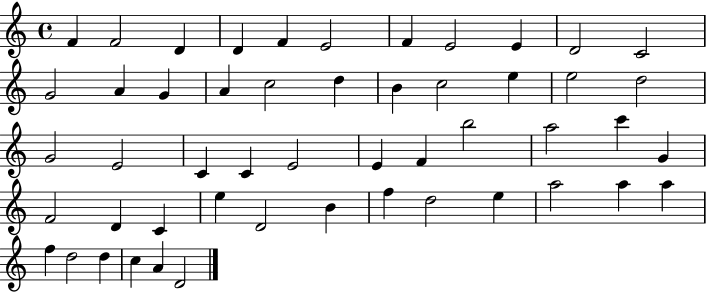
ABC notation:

X:1
T:
M:C
L:1/8
K:C
F2 F4 D2 | D2 F2 E4 | F2 E4 E2 | D4 C4 |
G4 A2 G2 | A2 c4 d2 | B2 c4 e2 | e4 d4 |
G4 E4 | C2 C2 E4 | E2 F2 b4 | a4 c'2 G2 |
F4 D2 C2 | e2 D4 B2 | f2 d4 e2 | a4 a2 a2 |
f2 d4 d2 | c2 A2 D4 |]